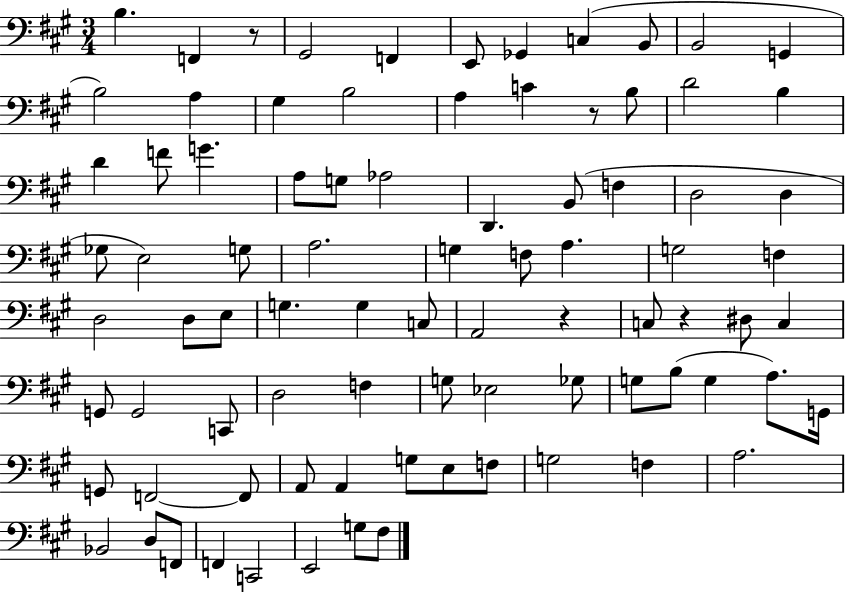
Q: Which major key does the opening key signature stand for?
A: A major